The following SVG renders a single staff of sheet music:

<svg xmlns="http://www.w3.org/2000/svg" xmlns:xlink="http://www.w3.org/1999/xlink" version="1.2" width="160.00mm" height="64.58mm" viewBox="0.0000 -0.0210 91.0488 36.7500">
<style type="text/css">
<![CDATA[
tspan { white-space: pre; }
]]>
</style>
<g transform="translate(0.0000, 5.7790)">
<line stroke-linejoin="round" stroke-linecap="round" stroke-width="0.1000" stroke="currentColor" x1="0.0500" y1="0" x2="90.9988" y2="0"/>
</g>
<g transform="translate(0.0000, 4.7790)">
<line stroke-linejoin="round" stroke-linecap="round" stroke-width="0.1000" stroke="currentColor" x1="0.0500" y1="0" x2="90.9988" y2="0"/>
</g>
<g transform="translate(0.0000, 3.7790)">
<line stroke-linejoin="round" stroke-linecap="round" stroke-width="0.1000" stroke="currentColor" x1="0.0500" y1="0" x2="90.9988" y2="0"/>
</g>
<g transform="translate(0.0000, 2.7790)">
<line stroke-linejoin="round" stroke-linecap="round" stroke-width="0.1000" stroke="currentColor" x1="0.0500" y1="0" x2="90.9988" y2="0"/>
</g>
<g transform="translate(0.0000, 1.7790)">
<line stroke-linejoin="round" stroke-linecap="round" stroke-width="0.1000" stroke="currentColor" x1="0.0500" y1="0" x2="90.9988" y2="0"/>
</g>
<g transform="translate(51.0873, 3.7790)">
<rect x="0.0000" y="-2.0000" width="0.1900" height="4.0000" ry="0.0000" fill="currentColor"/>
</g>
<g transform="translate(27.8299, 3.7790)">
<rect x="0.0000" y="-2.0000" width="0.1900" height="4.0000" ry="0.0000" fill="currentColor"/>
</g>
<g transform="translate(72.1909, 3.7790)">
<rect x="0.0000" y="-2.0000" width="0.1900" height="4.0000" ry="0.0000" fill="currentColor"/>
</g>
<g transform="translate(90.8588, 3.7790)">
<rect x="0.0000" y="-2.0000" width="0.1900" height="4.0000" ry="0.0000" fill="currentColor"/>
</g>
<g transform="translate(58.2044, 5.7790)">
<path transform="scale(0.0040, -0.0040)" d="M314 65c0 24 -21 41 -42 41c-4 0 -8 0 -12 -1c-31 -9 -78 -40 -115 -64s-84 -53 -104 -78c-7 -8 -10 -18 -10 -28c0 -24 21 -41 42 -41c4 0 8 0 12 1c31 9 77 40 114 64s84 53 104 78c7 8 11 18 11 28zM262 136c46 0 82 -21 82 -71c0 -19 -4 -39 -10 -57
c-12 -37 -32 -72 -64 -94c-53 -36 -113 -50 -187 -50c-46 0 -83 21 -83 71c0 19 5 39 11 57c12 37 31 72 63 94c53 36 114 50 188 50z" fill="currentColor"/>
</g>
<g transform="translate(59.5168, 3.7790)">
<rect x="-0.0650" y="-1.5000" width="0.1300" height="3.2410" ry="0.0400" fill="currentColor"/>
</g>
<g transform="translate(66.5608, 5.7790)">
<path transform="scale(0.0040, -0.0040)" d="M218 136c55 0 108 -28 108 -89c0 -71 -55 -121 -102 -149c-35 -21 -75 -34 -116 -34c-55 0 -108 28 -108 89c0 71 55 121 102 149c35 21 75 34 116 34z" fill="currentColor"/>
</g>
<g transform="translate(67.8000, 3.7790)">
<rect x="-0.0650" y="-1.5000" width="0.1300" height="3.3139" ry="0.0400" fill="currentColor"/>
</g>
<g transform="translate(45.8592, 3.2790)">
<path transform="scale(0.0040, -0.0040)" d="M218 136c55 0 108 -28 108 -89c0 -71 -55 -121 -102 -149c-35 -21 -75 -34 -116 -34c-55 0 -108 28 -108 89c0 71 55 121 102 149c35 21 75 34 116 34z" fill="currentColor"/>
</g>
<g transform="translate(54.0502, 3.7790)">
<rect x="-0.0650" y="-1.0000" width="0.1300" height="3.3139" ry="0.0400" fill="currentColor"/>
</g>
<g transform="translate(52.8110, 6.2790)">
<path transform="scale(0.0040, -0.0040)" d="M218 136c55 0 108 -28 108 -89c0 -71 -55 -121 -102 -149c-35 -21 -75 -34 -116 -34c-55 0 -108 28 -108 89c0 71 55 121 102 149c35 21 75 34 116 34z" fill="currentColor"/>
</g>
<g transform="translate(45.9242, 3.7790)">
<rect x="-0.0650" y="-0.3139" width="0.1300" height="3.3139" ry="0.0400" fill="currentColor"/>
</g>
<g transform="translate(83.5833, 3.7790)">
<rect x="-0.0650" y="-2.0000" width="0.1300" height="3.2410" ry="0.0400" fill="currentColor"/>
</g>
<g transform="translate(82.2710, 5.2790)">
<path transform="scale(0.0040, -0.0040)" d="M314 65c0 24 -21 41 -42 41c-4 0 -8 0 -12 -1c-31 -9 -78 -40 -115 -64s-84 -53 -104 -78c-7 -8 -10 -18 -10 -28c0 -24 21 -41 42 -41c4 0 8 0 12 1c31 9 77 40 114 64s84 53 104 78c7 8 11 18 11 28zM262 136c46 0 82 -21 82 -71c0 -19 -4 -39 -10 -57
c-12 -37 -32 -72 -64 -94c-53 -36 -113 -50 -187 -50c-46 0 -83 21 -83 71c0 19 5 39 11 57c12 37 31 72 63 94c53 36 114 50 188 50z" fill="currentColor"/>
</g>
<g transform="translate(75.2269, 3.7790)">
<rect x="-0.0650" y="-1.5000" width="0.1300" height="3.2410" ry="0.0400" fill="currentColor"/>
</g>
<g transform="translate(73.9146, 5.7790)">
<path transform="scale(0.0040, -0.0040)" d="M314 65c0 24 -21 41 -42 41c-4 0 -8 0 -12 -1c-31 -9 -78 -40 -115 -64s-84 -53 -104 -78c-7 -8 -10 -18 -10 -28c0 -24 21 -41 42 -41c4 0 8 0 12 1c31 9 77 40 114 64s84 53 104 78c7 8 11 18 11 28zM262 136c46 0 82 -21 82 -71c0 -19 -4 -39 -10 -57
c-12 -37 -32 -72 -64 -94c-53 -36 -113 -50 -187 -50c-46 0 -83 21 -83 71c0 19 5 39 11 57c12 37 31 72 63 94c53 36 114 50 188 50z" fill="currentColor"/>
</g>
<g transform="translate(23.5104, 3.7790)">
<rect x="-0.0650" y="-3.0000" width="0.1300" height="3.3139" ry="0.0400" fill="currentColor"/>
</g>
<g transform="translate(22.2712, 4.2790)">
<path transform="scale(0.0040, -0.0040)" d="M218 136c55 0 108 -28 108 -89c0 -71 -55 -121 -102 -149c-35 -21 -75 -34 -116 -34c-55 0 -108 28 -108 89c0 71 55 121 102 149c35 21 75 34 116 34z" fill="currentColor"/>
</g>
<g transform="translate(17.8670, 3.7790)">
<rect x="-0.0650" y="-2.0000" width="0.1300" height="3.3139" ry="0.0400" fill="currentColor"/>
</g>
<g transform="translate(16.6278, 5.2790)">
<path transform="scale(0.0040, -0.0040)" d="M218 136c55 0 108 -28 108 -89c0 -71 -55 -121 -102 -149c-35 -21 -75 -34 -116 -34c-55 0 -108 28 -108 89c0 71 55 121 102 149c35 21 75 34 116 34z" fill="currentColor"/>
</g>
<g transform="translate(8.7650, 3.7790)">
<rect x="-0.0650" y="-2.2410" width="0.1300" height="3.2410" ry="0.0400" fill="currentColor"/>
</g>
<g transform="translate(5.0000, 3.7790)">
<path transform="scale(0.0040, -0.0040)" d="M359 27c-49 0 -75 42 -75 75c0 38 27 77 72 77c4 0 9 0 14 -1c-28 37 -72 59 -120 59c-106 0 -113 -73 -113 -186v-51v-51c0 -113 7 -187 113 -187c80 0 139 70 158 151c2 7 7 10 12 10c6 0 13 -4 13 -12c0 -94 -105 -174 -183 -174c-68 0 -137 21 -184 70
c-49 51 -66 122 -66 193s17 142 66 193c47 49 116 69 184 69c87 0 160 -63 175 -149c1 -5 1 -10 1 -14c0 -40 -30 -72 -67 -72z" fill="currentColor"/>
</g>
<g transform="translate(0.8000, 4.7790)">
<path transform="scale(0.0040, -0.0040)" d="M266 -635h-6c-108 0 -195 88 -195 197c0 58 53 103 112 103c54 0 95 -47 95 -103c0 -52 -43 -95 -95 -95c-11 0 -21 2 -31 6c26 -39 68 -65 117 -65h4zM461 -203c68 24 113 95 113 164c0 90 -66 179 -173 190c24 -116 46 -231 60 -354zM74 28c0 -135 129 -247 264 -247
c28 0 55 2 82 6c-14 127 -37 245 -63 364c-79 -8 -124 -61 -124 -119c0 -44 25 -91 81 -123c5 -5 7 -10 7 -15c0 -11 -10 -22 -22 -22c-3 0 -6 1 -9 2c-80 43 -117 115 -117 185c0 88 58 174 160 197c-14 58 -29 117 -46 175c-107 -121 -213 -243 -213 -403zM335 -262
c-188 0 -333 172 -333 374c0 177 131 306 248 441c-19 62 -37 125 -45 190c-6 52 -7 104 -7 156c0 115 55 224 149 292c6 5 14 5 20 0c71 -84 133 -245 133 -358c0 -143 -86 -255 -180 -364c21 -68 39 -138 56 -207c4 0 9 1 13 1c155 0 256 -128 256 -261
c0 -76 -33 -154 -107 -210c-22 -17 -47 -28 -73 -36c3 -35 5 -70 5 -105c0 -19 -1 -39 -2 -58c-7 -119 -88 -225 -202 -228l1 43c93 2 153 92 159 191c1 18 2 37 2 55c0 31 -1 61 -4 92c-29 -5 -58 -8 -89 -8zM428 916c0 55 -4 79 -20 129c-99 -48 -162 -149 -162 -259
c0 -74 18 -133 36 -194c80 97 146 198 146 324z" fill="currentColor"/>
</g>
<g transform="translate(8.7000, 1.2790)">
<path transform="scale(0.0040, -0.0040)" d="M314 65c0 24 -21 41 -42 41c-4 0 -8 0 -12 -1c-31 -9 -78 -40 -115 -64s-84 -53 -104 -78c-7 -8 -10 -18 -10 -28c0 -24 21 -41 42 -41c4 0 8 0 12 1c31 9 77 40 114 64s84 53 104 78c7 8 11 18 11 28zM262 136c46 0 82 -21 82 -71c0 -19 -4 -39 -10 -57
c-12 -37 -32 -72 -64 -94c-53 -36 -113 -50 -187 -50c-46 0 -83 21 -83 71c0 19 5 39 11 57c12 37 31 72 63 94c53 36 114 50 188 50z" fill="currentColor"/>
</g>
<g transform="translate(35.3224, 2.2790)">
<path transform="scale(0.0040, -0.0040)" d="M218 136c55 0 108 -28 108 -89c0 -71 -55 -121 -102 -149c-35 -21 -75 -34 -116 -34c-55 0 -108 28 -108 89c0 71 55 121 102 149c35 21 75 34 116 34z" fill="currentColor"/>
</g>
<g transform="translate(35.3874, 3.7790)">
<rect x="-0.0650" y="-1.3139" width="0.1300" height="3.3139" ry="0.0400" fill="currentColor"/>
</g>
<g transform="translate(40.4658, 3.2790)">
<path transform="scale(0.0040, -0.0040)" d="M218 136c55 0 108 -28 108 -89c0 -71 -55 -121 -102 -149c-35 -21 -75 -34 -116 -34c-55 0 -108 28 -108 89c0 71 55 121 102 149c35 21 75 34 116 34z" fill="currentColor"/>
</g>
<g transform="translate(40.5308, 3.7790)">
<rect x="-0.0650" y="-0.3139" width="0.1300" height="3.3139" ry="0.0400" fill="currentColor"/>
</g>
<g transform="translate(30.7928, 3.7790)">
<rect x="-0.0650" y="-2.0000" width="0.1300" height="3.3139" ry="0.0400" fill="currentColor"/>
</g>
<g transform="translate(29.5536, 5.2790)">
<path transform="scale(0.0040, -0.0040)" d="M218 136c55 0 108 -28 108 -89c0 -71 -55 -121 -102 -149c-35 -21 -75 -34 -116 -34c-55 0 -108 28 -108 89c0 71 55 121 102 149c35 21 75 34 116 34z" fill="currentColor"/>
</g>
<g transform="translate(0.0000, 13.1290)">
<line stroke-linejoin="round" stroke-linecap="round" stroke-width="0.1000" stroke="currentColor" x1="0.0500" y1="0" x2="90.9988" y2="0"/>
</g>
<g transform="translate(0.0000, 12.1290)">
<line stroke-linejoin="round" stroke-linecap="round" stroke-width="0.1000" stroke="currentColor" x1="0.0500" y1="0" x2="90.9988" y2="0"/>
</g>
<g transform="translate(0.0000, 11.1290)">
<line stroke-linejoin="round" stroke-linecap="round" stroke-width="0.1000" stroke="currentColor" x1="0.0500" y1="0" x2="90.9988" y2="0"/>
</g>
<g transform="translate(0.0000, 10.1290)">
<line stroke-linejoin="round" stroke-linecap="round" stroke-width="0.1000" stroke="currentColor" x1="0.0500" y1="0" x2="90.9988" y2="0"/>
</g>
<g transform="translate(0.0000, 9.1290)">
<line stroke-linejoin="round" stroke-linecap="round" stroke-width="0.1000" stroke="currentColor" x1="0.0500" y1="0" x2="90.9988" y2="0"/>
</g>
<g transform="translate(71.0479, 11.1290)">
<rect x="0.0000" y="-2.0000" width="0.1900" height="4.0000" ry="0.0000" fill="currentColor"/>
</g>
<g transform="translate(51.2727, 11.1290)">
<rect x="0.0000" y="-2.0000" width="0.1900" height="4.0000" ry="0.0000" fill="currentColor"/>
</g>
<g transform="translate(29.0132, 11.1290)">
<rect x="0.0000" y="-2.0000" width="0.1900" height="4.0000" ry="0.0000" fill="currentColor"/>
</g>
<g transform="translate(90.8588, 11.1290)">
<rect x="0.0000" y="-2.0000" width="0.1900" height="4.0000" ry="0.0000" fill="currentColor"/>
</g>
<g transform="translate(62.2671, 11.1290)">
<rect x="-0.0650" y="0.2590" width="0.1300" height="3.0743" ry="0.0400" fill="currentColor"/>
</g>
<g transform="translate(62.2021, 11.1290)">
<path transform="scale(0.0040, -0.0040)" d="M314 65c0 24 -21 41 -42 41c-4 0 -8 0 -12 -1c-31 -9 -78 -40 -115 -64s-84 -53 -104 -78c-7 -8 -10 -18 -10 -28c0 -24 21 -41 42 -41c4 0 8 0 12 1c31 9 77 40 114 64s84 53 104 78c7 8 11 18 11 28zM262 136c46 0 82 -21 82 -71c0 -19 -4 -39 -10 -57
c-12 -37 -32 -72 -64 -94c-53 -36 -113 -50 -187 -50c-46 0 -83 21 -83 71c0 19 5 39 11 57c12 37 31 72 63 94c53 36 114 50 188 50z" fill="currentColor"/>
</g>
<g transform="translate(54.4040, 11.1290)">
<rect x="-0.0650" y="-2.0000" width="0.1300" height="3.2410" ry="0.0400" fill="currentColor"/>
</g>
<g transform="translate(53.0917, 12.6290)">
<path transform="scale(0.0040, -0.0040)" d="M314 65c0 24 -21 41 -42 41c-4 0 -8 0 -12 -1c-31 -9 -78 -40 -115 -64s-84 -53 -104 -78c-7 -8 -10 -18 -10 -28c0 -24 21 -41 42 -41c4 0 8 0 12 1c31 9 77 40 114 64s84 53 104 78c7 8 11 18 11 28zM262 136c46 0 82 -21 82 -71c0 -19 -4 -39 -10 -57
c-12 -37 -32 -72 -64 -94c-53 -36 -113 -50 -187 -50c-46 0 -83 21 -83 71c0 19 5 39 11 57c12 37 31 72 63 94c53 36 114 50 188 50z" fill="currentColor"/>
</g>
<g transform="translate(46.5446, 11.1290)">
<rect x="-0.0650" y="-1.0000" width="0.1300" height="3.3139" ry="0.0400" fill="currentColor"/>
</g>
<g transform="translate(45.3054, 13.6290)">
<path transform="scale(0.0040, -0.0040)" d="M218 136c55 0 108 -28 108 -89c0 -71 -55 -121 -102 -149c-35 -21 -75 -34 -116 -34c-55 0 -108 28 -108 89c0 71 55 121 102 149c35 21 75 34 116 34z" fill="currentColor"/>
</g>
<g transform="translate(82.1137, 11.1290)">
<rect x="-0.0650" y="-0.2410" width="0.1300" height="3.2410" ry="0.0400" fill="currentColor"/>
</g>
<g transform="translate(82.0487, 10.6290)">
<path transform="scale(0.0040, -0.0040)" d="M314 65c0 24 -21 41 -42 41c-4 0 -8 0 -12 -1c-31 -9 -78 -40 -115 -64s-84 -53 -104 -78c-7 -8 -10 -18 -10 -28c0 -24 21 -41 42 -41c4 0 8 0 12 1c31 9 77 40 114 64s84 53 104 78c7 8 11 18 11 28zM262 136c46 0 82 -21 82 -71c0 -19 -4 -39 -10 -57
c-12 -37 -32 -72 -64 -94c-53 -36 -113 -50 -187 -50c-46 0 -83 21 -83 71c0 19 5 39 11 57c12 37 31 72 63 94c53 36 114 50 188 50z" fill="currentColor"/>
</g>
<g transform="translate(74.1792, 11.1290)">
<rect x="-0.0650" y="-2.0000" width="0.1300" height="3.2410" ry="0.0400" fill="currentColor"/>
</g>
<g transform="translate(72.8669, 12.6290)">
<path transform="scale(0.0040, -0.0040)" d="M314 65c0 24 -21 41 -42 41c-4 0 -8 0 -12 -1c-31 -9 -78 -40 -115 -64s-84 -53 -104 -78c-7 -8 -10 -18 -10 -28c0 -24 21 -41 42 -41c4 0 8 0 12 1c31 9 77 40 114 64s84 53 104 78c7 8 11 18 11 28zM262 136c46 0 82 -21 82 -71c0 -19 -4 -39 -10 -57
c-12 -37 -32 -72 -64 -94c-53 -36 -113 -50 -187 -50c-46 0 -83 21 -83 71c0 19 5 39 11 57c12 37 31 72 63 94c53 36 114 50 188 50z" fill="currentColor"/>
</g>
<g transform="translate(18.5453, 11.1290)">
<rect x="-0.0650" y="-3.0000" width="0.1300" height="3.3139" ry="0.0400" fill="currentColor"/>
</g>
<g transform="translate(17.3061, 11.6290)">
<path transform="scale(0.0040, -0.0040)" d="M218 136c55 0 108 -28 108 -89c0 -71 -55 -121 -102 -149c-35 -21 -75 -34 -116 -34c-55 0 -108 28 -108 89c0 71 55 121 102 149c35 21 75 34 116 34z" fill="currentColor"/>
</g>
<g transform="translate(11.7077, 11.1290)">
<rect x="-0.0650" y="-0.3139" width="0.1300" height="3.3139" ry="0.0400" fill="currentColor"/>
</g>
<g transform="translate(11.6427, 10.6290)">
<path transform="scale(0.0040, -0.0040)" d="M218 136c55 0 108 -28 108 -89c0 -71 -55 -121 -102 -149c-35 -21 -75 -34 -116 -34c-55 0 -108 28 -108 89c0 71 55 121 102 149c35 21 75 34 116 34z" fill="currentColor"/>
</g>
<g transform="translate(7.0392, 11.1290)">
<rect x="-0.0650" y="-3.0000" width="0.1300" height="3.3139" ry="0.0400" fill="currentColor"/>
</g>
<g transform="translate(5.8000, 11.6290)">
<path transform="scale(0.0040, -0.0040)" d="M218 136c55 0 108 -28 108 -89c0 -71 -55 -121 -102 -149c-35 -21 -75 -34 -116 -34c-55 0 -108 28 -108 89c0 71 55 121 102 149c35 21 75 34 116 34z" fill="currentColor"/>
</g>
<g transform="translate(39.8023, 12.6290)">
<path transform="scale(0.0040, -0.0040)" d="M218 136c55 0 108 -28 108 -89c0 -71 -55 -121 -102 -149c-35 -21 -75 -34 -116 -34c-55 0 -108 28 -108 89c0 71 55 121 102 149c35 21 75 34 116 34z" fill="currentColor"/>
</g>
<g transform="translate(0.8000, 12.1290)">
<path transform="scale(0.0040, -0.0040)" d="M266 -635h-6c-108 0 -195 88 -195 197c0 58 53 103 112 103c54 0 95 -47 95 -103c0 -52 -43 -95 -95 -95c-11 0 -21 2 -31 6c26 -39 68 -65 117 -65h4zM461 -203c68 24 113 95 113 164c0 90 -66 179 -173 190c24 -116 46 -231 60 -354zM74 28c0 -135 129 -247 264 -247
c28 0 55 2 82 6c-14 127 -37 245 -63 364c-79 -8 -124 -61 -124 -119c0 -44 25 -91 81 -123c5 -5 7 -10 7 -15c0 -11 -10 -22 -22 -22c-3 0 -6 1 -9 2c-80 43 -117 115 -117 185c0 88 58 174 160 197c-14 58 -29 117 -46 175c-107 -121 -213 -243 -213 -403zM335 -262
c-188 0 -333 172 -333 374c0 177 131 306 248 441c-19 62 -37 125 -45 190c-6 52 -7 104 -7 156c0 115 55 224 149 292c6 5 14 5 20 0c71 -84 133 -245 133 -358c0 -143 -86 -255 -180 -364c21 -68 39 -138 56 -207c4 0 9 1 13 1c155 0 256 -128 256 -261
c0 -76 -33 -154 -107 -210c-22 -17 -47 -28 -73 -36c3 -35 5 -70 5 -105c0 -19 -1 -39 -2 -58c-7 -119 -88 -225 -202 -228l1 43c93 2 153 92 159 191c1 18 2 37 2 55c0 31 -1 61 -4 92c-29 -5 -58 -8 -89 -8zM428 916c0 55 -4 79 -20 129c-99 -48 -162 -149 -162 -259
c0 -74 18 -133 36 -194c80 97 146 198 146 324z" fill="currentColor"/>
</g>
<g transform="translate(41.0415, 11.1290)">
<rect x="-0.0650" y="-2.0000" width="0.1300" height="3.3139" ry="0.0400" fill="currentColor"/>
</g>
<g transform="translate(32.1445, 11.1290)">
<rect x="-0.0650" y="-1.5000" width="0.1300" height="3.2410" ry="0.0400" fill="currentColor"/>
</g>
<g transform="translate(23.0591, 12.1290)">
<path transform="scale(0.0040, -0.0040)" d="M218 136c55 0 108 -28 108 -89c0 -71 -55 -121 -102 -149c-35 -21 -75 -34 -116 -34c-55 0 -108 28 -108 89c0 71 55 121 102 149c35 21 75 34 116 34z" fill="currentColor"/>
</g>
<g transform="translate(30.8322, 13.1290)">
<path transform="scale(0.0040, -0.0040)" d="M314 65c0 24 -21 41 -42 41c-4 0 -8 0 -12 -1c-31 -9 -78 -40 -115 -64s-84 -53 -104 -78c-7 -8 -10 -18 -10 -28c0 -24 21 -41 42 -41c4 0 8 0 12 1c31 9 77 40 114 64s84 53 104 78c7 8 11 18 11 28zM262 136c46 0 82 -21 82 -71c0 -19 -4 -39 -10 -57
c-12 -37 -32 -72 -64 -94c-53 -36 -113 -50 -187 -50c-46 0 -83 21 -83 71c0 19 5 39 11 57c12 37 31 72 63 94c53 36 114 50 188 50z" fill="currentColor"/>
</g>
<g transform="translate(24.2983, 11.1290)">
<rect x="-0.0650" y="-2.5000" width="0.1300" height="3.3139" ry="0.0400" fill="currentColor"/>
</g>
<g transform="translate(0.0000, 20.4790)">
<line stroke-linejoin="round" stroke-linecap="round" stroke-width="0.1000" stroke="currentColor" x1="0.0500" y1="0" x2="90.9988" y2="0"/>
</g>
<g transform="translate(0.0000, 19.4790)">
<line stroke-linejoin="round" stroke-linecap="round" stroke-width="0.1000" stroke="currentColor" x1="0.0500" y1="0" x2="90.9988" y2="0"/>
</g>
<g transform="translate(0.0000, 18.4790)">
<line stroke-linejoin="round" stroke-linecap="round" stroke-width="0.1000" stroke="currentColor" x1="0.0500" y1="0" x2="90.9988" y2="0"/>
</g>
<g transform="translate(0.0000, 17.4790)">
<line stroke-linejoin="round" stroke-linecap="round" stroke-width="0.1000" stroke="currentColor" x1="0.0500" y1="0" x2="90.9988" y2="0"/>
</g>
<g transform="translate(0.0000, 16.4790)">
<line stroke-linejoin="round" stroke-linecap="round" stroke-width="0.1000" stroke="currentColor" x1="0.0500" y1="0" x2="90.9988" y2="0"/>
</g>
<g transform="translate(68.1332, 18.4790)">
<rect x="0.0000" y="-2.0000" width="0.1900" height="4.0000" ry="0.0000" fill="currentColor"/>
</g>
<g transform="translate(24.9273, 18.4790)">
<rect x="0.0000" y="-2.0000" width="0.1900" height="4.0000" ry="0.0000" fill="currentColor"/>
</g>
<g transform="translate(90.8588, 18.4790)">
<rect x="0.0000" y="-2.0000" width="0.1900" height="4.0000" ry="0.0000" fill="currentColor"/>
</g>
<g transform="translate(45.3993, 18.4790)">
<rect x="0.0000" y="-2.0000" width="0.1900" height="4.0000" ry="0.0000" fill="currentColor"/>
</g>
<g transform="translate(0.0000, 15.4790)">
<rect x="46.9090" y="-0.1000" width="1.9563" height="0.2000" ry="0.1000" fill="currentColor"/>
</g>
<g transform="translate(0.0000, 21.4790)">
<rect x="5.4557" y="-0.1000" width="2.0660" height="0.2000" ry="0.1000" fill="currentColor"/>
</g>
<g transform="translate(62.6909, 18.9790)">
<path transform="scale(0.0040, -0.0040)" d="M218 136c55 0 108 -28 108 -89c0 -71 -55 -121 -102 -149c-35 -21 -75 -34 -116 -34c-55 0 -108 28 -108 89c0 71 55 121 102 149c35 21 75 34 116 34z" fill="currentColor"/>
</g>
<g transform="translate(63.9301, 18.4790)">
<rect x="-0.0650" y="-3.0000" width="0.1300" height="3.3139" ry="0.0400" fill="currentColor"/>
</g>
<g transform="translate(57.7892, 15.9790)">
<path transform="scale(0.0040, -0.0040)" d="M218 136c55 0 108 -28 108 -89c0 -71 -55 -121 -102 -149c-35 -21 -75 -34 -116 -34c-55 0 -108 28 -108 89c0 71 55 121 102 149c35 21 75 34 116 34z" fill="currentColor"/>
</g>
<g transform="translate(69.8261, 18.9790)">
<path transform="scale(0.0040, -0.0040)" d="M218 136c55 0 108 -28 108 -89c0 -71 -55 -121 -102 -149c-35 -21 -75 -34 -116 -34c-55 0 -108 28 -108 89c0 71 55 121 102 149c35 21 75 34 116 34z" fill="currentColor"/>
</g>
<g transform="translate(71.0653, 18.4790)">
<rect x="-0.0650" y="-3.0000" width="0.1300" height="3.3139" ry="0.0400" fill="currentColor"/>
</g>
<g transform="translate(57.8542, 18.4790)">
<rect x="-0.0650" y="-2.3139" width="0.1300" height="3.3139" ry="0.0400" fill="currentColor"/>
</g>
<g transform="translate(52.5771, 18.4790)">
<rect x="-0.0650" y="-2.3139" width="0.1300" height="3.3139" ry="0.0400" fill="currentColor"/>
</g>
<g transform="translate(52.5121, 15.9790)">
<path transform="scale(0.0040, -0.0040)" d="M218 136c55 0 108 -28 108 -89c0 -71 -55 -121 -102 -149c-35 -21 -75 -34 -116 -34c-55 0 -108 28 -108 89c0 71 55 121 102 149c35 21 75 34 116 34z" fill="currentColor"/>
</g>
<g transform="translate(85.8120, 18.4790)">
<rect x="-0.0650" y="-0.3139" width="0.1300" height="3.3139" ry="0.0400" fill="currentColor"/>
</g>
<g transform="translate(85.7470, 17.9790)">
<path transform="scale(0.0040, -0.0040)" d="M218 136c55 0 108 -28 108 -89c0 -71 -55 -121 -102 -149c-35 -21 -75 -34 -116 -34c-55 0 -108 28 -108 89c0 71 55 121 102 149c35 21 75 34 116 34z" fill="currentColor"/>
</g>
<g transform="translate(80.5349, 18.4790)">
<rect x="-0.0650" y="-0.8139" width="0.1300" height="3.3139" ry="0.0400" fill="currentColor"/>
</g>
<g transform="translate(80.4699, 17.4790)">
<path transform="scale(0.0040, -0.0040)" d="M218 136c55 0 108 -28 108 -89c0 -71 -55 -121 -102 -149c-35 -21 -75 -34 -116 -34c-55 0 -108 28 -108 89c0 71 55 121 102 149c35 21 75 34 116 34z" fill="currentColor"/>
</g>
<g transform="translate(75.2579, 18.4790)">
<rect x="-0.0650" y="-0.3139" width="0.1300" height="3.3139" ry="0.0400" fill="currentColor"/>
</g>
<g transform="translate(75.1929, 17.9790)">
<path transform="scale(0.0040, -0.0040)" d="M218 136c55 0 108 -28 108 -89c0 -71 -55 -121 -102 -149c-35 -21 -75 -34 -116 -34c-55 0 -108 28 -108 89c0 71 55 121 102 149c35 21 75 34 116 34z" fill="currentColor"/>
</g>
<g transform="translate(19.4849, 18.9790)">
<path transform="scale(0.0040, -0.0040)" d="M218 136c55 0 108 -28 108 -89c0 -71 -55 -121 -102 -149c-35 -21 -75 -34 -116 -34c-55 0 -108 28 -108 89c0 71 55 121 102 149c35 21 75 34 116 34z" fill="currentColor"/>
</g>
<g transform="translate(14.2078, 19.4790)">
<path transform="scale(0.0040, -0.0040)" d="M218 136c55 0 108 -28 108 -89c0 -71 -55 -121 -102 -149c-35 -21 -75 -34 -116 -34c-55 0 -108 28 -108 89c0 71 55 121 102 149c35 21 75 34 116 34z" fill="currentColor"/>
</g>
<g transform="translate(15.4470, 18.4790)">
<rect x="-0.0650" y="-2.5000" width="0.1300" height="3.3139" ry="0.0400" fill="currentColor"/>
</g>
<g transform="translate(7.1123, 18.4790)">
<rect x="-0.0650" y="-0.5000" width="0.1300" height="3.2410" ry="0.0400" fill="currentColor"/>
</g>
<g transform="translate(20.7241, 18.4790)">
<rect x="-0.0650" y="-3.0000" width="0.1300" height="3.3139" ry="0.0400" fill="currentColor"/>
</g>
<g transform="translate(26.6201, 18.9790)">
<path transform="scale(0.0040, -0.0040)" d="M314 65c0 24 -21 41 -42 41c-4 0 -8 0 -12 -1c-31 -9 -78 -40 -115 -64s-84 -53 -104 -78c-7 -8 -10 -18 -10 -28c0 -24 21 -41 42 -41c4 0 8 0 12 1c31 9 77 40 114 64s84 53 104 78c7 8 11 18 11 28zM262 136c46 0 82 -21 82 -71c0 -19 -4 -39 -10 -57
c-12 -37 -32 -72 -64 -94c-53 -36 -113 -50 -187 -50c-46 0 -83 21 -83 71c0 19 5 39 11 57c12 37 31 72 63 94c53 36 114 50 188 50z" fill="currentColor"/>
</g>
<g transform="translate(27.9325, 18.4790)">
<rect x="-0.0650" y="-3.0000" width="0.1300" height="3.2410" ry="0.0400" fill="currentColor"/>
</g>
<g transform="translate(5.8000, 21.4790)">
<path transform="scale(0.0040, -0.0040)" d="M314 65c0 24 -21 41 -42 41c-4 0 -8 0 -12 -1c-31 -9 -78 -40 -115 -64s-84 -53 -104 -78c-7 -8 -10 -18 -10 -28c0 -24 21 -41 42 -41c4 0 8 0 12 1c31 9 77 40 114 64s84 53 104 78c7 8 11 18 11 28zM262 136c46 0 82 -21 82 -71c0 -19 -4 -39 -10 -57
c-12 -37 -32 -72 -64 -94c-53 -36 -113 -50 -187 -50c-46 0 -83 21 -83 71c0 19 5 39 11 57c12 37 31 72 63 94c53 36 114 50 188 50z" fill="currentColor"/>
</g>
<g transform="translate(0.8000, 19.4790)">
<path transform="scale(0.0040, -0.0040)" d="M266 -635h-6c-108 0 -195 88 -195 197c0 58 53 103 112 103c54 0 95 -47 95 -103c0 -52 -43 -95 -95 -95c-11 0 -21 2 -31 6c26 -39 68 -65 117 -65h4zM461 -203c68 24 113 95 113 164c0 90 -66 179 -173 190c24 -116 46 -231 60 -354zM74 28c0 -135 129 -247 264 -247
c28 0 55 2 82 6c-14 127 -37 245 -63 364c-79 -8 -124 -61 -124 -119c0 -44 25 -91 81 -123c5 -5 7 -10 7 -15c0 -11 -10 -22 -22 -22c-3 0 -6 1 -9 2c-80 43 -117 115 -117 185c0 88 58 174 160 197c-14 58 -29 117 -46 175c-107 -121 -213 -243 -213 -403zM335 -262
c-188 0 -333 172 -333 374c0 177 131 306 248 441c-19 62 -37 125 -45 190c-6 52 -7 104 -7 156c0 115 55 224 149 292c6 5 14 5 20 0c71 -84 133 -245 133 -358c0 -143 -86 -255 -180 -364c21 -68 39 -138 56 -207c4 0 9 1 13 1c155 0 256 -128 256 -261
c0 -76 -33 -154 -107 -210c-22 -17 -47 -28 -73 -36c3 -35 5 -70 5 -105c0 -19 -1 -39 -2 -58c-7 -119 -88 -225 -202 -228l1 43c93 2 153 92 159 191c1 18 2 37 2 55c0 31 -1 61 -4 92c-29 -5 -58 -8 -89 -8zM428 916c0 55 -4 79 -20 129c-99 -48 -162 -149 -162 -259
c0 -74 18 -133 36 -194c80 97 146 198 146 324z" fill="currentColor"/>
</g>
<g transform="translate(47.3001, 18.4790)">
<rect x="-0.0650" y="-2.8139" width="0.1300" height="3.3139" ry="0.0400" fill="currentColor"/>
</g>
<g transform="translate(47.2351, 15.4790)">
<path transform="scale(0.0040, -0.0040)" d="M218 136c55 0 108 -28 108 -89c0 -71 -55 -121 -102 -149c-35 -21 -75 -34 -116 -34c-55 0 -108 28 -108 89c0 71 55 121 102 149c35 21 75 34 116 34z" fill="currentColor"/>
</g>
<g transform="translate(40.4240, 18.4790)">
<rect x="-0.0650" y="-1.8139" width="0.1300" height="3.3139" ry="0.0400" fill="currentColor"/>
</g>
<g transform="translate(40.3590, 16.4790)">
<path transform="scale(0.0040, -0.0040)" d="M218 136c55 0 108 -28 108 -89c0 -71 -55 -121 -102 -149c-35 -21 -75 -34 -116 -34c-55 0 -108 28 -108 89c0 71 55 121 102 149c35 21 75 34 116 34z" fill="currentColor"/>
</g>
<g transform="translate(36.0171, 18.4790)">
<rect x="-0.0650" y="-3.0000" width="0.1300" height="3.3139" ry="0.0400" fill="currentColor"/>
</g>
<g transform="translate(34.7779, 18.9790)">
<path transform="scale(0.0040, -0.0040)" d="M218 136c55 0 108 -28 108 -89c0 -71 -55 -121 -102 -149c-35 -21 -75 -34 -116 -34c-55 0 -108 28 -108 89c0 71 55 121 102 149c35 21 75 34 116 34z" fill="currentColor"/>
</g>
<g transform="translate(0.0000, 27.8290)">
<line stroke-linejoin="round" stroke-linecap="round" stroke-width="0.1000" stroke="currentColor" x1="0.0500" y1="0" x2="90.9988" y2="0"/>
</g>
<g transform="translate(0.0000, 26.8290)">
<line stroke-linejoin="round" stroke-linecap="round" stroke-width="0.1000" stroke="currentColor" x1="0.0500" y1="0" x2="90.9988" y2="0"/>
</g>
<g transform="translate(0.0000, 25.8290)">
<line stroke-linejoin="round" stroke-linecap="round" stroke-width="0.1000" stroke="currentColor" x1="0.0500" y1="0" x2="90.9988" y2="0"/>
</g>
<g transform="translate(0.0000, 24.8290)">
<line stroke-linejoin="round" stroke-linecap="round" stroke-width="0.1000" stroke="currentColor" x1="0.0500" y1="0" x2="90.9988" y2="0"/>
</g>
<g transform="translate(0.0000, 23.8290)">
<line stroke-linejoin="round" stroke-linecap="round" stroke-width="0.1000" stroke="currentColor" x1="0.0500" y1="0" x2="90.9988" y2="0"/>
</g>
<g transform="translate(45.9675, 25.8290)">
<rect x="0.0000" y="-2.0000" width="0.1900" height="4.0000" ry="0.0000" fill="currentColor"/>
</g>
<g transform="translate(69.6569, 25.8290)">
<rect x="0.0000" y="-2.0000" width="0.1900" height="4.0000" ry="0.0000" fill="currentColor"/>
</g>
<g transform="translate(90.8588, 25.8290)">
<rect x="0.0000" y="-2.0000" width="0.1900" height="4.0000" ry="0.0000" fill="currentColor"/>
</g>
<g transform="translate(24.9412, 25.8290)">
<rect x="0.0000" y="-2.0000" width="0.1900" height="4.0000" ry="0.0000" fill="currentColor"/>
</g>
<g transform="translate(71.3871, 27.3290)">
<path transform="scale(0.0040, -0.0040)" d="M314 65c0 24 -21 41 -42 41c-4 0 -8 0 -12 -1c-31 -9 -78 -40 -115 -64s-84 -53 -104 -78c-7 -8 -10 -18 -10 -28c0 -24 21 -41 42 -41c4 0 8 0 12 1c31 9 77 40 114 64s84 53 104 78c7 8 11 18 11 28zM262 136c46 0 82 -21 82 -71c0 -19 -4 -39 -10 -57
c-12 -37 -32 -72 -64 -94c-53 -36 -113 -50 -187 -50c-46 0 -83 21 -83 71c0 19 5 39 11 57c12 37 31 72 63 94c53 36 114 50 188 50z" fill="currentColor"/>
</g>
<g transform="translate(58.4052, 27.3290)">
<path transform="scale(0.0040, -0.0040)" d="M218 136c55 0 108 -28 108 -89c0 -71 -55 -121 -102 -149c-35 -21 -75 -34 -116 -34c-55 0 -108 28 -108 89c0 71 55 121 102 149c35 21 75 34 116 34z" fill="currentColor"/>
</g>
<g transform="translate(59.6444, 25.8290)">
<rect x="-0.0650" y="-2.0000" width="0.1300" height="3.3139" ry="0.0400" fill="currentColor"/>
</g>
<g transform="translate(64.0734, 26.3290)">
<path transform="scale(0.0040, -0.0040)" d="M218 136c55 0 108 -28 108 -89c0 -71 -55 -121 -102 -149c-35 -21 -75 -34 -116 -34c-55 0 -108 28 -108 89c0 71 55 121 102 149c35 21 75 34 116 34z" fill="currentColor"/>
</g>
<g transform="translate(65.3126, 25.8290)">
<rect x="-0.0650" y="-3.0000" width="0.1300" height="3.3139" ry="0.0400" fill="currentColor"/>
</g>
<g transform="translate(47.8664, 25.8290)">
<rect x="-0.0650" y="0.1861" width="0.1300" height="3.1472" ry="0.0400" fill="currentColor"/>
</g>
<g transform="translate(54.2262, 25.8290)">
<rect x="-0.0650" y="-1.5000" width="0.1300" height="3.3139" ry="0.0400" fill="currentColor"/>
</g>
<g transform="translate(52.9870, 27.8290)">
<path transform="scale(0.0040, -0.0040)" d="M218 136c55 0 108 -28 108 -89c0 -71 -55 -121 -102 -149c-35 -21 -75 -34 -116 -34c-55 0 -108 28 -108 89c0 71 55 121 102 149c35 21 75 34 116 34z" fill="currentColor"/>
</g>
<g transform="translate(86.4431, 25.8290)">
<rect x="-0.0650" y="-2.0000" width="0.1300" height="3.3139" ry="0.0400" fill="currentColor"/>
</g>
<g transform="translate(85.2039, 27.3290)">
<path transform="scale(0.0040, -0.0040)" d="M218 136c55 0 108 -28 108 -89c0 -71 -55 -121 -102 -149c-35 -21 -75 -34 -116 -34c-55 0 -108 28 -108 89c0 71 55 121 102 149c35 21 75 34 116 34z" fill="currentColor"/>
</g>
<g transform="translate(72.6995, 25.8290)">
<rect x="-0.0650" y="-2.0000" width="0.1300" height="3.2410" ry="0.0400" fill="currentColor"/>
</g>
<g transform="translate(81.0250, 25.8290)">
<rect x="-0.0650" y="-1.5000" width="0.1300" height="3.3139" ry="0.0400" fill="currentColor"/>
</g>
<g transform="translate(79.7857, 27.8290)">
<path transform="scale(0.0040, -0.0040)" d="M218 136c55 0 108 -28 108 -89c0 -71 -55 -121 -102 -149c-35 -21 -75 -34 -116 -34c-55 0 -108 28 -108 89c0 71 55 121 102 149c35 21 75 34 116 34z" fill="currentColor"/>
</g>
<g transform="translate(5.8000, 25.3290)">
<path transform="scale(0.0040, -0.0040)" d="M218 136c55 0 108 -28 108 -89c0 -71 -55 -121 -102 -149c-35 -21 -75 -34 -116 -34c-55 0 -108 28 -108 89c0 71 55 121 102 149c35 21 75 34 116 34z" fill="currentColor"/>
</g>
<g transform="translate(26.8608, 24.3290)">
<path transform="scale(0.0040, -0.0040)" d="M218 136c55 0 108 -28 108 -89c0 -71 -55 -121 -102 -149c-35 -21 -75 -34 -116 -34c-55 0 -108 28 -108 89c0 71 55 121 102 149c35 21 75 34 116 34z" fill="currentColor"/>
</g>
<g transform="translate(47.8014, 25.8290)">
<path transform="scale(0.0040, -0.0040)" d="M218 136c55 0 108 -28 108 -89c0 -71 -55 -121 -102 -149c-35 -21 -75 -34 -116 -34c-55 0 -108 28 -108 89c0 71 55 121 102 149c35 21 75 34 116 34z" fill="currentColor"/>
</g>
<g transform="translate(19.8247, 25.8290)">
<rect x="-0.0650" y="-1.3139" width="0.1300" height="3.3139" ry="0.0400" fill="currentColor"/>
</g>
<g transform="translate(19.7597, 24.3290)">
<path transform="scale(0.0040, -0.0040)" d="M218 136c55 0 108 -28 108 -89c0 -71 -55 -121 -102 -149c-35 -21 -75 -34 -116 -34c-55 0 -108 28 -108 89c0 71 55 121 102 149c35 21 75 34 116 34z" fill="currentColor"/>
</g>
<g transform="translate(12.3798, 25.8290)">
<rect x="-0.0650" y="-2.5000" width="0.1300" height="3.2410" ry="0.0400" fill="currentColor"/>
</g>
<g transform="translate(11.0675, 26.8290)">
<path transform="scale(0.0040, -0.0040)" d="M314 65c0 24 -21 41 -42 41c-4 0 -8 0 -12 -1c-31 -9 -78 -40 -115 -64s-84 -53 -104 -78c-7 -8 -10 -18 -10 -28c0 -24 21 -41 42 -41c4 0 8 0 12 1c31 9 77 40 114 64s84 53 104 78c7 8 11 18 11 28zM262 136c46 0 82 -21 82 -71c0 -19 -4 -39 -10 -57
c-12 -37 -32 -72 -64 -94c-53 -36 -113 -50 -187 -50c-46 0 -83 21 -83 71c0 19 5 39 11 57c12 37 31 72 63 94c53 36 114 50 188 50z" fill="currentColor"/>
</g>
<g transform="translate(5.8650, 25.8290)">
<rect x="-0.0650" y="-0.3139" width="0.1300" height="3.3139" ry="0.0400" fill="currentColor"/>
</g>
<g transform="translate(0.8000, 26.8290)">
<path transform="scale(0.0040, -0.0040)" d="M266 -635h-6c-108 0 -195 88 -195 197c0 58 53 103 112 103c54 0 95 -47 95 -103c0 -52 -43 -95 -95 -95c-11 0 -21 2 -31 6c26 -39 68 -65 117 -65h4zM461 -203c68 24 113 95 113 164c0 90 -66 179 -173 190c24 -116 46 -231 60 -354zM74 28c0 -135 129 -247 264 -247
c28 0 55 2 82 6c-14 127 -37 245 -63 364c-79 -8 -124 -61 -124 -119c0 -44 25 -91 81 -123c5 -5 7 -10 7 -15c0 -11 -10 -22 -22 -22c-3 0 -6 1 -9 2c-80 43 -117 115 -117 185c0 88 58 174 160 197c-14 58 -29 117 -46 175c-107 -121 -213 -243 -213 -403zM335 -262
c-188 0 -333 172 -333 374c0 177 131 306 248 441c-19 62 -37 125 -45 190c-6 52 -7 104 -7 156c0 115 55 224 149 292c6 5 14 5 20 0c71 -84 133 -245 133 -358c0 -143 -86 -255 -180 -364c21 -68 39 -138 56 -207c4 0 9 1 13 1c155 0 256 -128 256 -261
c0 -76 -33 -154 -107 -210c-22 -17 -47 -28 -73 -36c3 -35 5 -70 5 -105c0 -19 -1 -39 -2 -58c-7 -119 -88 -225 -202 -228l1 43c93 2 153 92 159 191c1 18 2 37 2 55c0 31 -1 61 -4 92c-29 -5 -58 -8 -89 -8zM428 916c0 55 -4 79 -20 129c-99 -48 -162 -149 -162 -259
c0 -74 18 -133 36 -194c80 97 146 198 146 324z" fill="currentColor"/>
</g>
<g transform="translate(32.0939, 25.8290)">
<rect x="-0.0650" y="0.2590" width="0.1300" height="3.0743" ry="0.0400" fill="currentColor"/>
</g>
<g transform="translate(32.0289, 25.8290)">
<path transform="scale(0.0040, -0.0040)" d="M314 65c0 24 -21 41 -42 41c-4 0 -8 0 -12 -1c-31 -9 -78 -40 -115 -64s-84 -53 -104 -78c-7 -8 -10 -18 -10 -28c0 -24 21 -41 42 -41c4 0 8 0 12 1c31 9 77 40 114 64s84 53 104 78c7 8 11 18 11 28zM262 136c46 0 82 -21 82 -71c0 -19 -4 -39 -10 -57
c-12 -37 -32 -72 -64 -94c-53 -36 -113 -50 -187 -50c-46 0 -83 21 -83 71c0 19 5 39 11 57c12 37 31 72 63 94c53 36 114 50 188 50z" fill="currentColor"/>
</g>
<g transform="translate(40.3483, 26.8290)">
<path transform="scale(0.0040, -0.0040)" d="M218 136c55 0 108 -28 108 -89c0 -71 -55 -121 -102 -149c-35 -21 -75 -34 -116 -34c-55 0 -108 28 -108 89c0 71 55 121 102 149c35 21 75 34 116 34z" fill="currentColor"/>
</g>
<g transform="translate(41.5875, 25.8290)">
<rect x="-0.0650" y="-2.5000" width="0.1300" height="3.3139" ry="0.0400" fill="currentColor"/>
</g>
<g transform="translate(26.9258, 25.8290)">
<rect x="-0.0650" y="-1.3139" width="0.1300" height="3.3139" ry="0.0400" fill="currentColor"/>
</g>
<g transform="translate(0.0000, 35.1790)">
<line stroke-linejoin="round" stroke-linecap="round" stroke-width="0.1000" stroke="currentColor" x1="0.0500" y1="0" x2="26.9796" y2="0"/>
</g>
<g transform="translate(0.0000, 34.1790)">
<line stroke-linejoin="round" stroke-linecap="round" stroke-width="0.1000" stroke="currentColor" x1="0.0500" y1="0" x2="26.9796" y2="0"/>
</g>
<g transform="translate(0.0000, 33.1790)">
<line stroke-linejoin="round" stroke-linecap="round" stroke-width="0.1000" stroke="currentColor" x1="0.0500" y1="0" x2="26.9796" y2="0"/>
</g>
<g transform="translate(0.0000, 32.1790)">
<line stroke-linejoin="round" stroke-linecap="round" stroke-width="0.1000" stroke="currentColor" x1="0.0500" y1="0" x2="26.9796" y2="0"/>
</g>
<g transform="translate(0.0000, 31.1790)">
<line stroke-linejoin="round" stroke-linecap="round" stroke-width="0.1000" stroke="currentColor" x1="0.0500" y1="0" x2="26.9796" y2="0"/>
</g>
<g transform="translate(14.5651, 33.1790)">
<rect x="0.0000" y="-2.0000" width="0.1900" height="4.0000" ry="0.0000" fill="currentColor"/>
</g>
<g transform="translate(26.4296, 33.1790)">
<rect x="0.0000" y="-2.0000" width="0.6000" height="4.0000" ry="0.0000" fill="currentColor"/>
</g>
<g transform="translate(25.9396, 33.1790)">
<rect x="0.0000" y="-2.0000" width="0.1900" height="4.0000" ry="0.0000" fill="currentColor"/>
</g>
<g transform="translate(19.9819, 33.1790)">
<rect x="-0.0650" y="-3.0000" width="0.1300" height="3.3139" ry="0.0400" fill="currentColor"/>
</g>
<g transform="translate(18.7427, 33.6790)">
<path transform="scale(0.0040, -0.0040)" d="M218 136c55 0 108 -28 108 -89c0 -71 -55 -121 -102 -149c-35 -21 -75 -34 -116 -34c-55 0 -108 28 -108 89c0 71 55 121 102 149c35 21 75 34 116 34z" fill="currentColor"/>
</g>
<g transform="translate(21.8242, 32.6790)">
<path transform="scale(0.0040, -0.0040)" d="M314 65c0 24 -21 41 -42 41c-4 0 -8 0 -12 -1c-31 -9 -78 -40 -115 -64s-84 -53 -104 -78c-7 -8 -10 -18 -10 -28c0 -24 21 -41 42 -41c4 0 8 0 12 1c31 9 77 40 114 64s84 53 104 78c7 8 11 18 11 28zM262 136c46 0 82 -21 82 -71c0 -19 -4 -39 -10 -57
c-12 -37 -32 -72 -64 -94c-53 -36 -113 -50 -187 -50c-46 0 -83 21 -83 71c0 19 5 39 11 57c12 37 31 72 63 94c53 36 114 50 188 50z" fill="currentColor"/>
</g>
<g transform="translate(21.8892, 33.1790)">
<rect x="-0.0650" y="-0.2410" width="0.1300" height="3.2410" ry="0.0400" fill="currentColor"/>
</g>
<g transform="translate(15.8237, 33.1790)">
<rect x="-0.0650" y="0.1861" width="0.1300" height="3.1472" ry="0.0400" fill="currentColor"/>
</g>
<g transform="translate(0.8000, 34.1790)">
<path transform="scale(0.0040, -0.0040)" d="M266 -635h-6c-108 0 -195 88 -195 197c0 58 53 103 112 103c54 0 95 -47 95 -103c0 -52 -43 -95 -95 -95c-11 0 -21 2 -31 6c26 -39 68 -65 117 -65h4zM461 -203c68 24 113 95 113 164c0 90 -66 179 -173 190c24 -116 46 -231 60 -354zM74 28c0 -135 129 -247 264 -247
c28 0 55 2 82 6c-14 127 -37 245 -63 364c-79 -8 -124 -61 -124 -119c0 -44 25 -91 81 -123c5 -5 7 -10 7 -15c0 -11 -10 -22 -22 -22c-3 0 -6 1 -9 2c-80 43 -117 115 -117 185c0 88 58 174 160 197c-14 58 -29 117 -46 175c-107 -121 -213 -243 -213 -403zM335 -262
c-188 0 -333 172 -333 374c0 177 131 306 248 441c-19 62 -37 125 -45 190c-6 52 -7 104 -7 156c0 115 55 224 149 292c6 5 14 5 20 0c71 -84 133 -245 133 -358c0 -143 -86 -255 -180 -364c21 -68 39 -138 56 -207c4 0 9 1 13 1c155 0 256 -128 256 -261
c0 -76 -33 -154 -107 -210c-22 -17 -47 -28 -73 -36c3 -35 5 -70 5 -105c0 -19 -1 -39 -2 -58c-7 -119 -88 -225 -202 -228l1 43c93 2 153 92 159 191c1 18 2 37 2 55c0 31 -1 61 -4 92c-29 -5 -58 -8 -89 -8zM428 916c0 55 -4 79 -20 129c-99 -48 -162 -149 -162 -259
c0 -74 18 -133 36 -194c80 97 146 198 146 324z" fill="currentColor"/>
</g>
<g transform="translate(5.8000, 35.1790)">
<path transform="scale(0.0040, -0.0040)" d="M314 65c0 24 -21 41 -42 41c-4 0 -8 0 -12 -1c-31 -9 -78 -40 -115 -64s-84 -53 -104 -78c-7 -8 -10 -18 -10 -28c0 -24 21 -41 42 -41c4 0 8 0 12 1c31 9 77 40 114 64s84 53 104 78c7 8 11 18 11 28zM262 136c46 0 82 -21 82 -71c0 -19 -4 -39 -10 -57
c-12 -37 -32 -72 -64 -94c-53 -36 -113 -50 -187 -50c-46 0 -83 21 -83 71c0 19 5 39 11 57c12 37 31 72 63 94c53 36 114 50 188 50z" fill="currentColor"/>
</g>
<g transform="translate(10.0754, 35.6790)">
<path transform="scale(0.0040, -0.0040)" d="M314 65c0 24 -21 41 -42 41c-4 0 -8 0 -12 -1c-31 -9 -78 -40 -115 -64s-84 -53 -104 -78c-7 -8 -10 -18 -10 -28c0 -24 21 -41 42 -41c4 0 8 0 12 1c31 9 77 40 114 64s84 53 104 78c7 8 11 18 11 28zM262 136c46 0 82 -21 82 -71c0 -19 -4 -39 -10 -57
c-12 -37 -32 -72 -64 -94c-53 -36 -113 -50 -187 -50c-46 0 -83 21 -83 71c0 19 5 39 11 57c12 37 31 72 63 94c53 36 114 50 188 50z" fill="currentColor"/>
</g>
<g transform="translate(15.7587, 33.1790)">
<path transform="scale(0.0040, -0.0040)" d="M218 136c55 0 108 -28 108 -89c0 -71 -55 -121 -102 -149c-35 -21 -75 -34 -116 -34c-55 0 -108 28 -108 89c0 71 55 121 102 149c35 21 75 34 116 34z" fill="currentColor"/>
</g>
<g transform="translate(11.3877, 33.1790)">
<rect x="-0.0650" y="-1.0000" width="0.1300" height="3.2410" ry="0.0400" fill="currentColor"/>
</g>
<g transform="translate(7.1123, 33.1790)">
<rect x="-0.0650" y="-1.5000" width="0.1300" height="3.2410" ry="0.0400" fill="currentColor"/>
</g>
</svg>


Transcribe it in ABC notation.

X:1
T:
M:C
L:1/8
K:C
g4 F2 A2 | F2 e2 c2 c2 | D2 E4 E2 | E4 F4 |
A2 c2 A2 G2 | E4 F2 D2 | F4 B4 | F4 c4 |
C4 G2 A2 | A4 A2 f2 | a2 g2 g2 A2 | A2 c2 d2 c2 |
c2 G4 e2 | e2 B4 G2 | B2 E2 F2 A2 | F4 E2 F2 |
E4 D4 | B2 A2 c4 |]